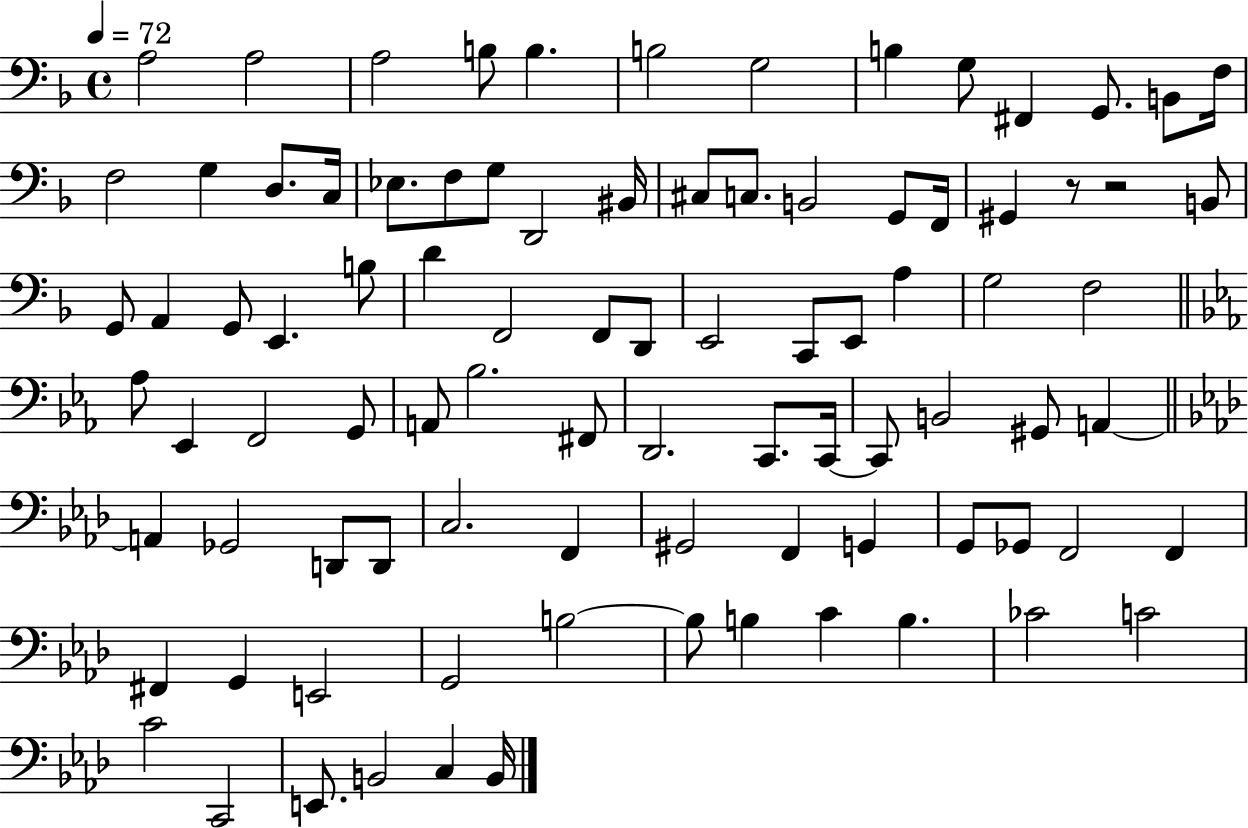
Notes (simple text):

A3/h A3/h A3/h B3/e B3/q. B3/h G3/h B3/q G3/e F#2/q G2/e. B2/e F3/s F3/h G3/q D3/e. C3/s Eb3/e. F3/e G3/e D2/h B#2/s C#3/e C3/e. B2/h G2/e F2/s G#2/q R/e R/h B2/e G2/e A2/q G2/e E2/q. B3/e D4/q F2/h F2/e D2/e E2/h C2/e E2/e A3/q G3/h F3/h Ab3/e Eb2/q F2/h G2/e A2/e Bb3/h. F#2/e D2/h. C2/e. C2/s C2/e B2/h G#2/e A2/q A2/q Gb2/h D2/e D2/e C3/h. F2/q G#2/h F2/q G2/q G2/e Gb2/e F2/h F2/q F#2/q G2/q E2/h G2/h B3/h B3/e B3/q C4/q B3/q. Cb4/h C4/h C4/h C2/h E2/e. B2/h C3/q B2/s